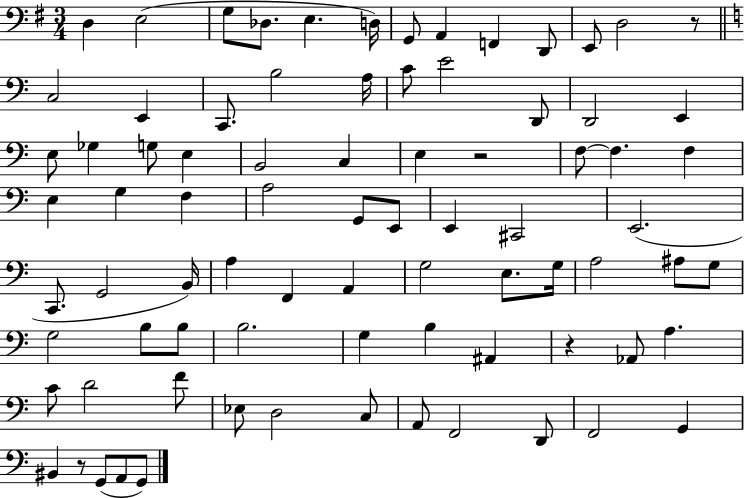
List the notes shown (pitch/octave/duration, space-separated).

D3/q E3/h G3/e Db3/e. E3/q. D3/s G2/e A2/q F2/q D2/e E2/e D3/h R/e C3/h E2/q C2/e. B3/h A3/s C4/e E4/h D2/e D2/h E2/q E3/e Gb3/q G3/e E3/q B2/h C3/q E3/q R/h F3/e F3/q. F3/q E3/q G3/q F3/q A3/h G2/e E2/e E2/q C#2/h E2/h. C2/e. G2/h B2/s A3/q F2/q A2/q G3/h E3/e. G3/s A3/h A#3/e G3/e G3/h B3/e B3/e B3/h. G3/q B3/q A#2/q R/q Ab2/e A3/q. C4/e D4/h F4/e Eb3/e D3/h C3/e A2/e F2/h D2/e F2/h G2/q B#2/q R/e G2/e A2/e G2/e